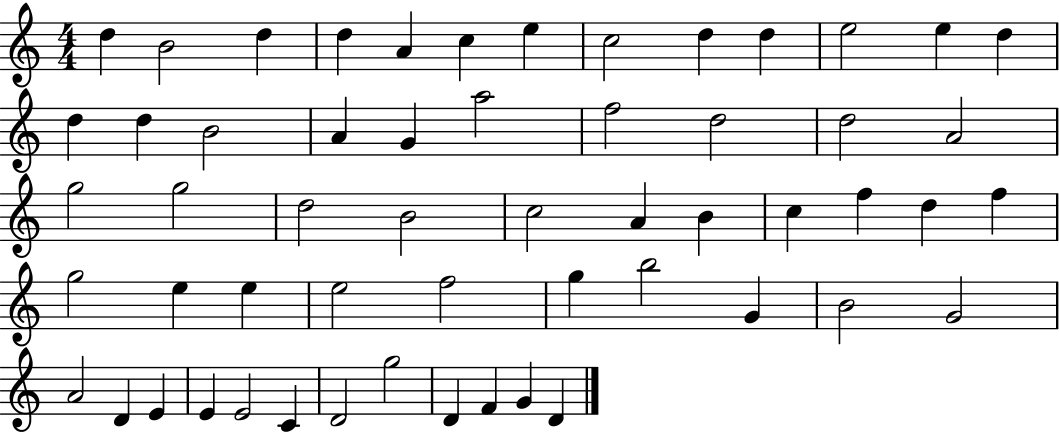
{
  \clef treble
  \numericTimeSignature
  \time 4/4
  \key c \major
  d''4 b'2 d''4 | d''4 a'4 c''4 e''4 | c''2 d''4 d''4 | e''2 e''4 d''4 | \break d''4 d''4 b'2 | a'4 g'4 a''2 | f''2 d''2 | d''2 a'2 | \break g''2 g''2 | d''2 b'2 | c''2 a'4 b'4 | c''4 f''4 d''4 f''4 | \break g''2 e''4 e''4 | e''2 f''2 | g''4 b''2 g'4 | b'2 g'2 | \break a'2 d'4 e'4 | e'4 e'2 c'4 | d'2 g''2 | d'4 f'4 g'4 d'4 | \break \bar "|."
}